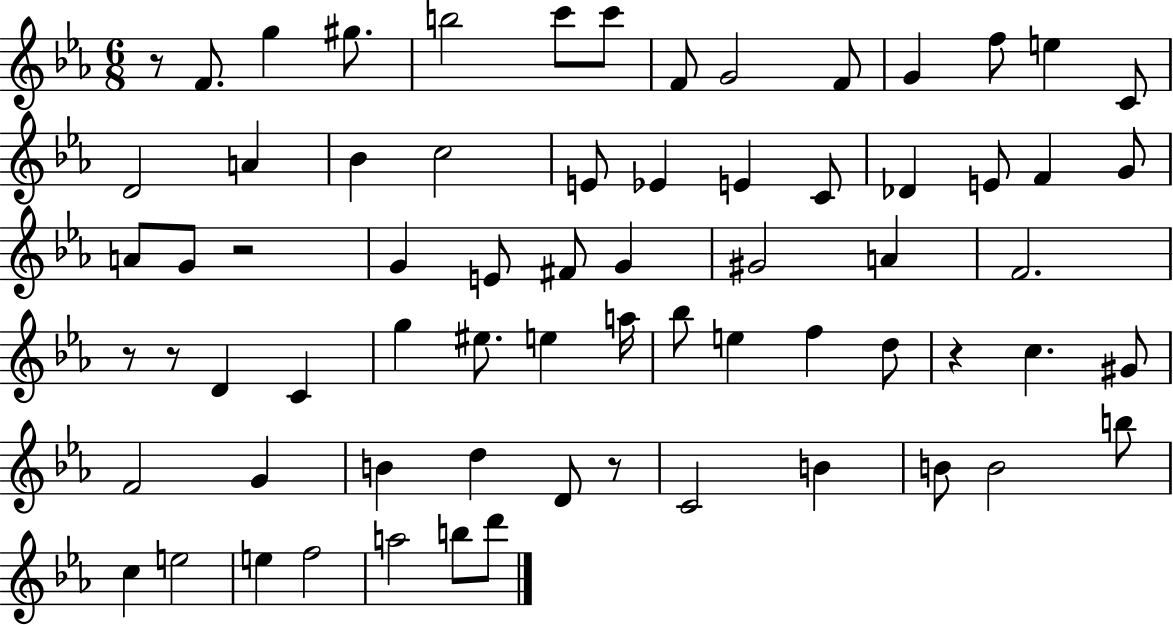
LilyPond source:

{
  \clef treble
  \numericTimeSignature
  \time 6/8
  \key ees \major
  r8 f'8. g''4 gis''8. | b''2 c'''8 c'''8 | f'8 g'2 f'8 | g'4 f''8 e''4 c'8 | \break d'2 a'4 | bes'4 c''2 | e'8 ees'4 e'4 c'8 | des'4 e'8 f'4 g'8 | \break a'8 g'8 r2 | g'4 e'8 fis'8 g'4 | gis'2 a'4 | f'2. | \break r8 r8 d'4 c'4 | g''4 eis''8. e''4 a''16 | bes''8 e''4 f''4 d''8 | r4 c''4. gis'8 | \break f'2 g'4 | b'4 d''4 d'8 r8 | c'2 b'4 | b'8 b'2 b''8 | \break c''4 e''2 | e''4 f''2 | a''2 b''8 d'''8 | \bar "|."
}